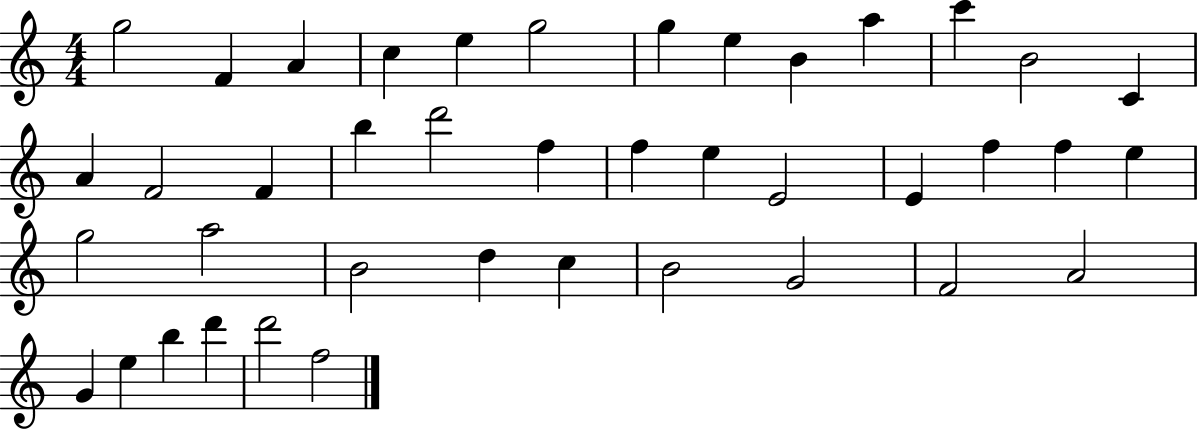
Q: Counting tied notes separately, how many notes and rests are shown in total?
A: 41